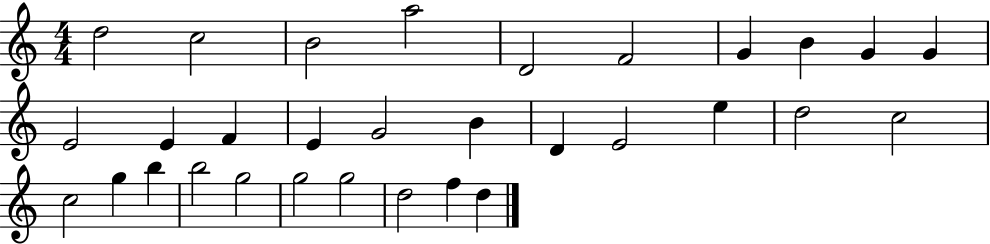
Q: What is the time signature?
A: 4/4